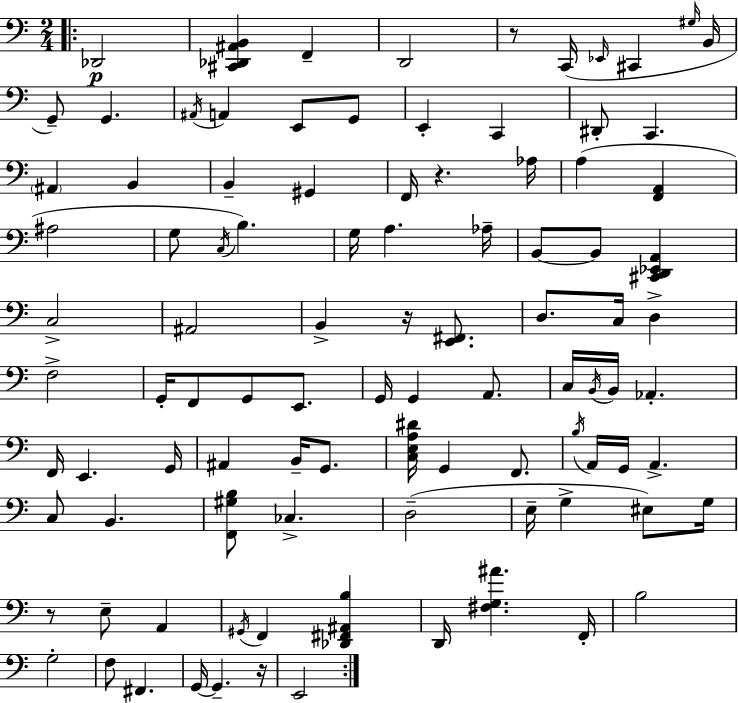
{
  \clef bass
  \numericTimeSignature
  \time 2/4
  \key c \major
  \repeat volta 2 { \bar ".|:" des,2\p | <cis, des, ais, b,>4 f,4-- | d,2 | r8 c,16( \grace { ees,16 } cis,4 \grace { gis16 } b,16 | \break g,8--) g,4. | \acciaccatura { ais,16 } a,4 e,8 g,8 | e,4-. c,4 | dis,8-. c,4. | \break \parenthesize ais,4 b,4 | b,4-- gis,4 | f,16 r4. aes16 | a4( <f, a,>4 | \break ais2 | g8 \acciaccatura { c16 } b4.) | g16 a4. aes16-- | b,8~ b,8 <cis, d, ees, a,>4 | \break c2-> | ais,2 | b,4-> r16 <e, fis,>8. | d8. c16 d4-> | \break f2-> | g,16-. f,8 g,8 e,8. | g,16 g,4 a,8. | c16 \acciaccatura { b,16 } b,16 aes,4.-. | \break f,16 e,4. g,16 | ais,4 b,16-- g,8. | <c e a dis'>16 g,4 f,8. | \acciaccatura { b16 } a,16 g,16 a,4.-> | \break c8 b,4. | <f, gis b>8 ces4.-> | d2--( | e16-- g4-> eis8) g16 | \break r8 e8-- a,4 | \acciaccatura { gis,16 } f,4 <des, fis, ais, b>4 | d,16 <fis g ais'>4. f,16-. | b2 | \break g2-. | f8 fis,4. | g,16~ g,4.-- r16 | e,2 | \break }
}